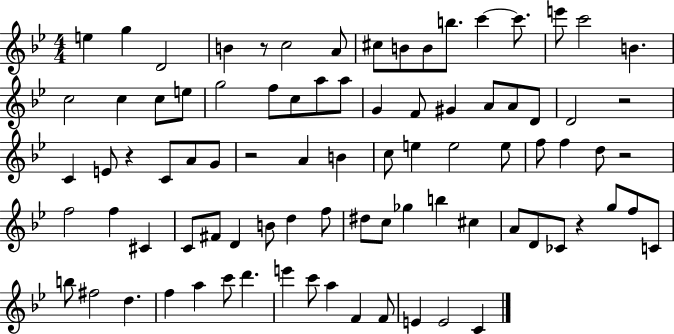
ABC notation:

X:1
T:
M:4/4
L:1/8
K:Bb
=e2 g2 D4 | =B2 z c4 A | ^c =B =B =b3/2 =c'2- =c'3/2 | =e' c'4 =B3 |
c4 c2 c =e | g4 f c a a | G2 F ^G2 A A D | D4 z4 |
C2 =E z2 C A G | z4 A2 =B2 | c =e2 =e4 =e | f f2 d z4 |
f4 f2 ^C2 | C ^F D2 =B d2 =f | ^d c _g2 =b2 ^c2 | A D _C z2 g f =C |
=b ^f4 d3 | f2 a2 c' d'3 | =e'2 c' a2 F2 F | =E2 =E4 C2 |]